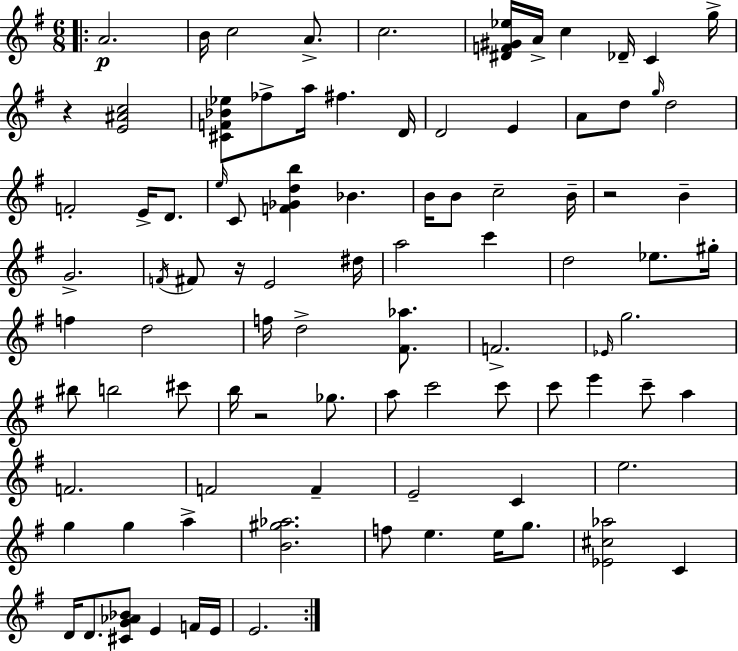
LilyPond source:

{
  \clef treble
  \numericTimeSignature
  \time 6/8
  \key g \major
  \repeat volta 2 { \bar ".|:" a'2.\p | b'16 c''2 a'8.-> | c''2. | <dis' f' gis' ees''>16 a'16-> c''4 des'16-- c'4 g''16-> | \break r4 <e' ais' c''>2 | <cis' f' bes' ees''>8 fes''8-> a''16 fis''4. d'16 | d'2 e'4 | a'8 d''8 \grace { g''16 } d''2 | \break f'2-. e'16-> d'8. | \grace { e''16 } c'8 <f' ges' d'' b''>4 bes'4. | b'16 b'8 c''2-- b'16-- | r2 b'4-- | \break g'2.-> | \acciaccatura { f'16 } fis'8 r16 e'2 dis''16 | a''2 c'''4 | d''2 ees''8. gis''16-. | \break f''4 d''2 | f''16 d''2-> <fis' aes''>8. | f'2.-> | \grace { ees'16 } g''2. | \break bis''8 b''2 cis'''8 | b''16 r2 ges''8. | a''8 c'''2 c'''8 | c'''8 e'''4 c'''8-- a''4 | \break f'2. | f'2 f'4-- | e'2-- c'4 | e''2. | \break g''4 g''4 a''4-> | <b' gis'' aes''>2. | f''8 e''4. e''16 g''8. | <ees' cis'' aes''>2 c'4 | \break d'16 d'8. <cis' g' aes' bes'>8 e'4 f'16 e'16 | e'2. | }
}